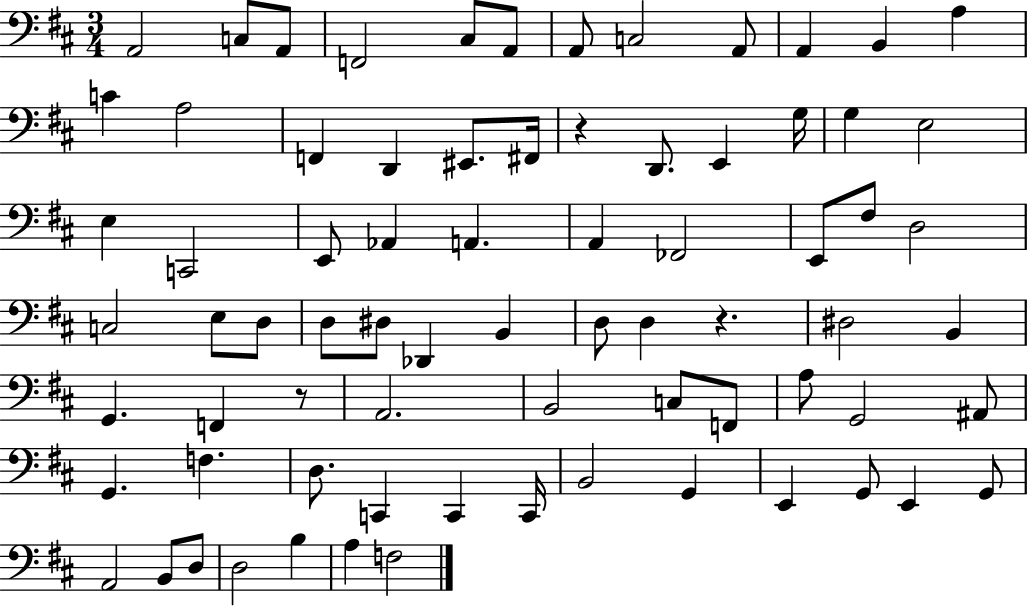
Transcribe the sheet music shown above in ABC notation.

X:1
T:
M:3/4
L:1/8
K:D clef=bass
A,,4 =C, A,, | =F,,4 C, A,, | A,, =C,4 A,, | A,,2 B,,2 A,2 |
=C2 A,4 | =F,,2 D,,2 ^E,,3/2 ^F,,/2 | z2 D,,3/2 E,,2 G,/2 | G,2 E,4 |
E,2 =C,,4 | E,, _A,,2 =A,,3 | A,,2 _F,,4 | E,, F, D,4 |
=C,4 E, D, | D, ^D, _D,,2 B,,2 | D, D,2 z3 | ^D,4 B,,2 |
G,,3 =F,,2 z | A,,6 | B,,4 =C, =F,, | A, G,,4 ^A,, |
G,,3 =F,3 | D,3/2 =C,,2 =C,,2 =C,,/2 | B,,4 G,,2 | E,,2 G,, E,,2 G,, |
A,,4 B,, D, | D,4 B,2 | A,2 =F,4 |]